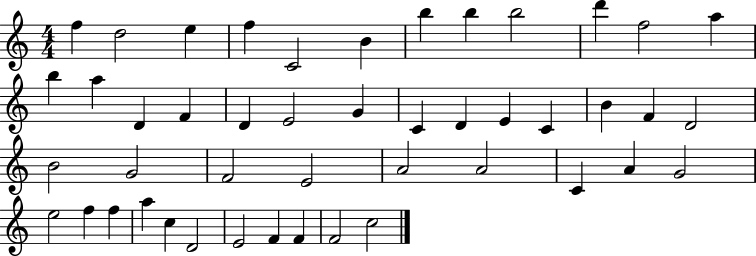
F5/q D5/h E5/q F5/q C4/h B4/q B5/q B5/q B5/h D6/q F5/h A5/q B5/q A5/q D4/q F4/q D4/q E4/h G4/q C4/q D4/q E4/q C4/q B4/q F4/q D4/h B4/h G4/h F4/h E4/h A4/h A4/h C4/q A4/q G4/h E5/h F5/q F5/q A5/q C5/q D4/h E4/h F4/q F4/q F4/h C5/h